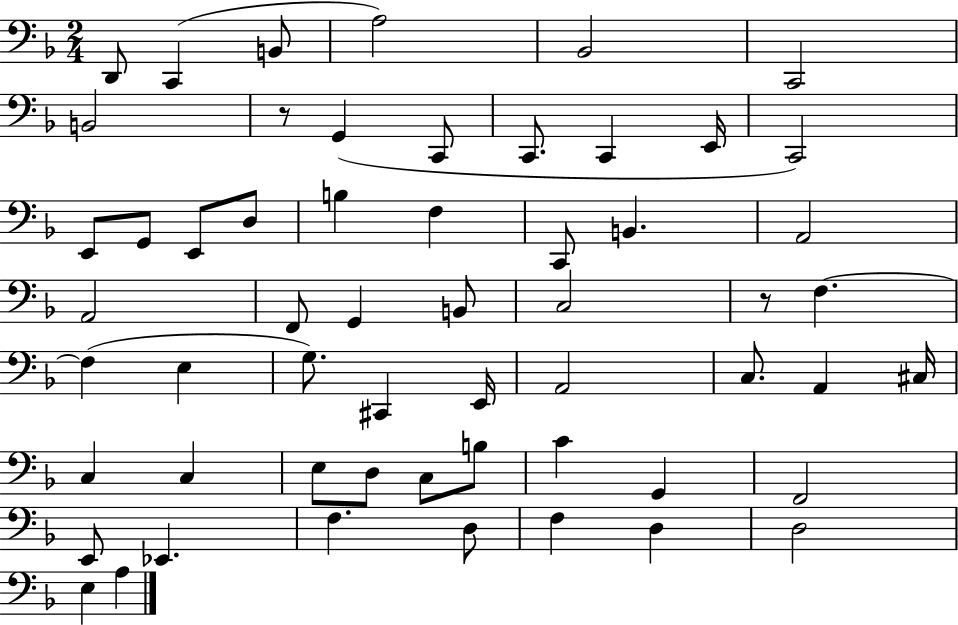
X:1
T:
M:2/4
L:1/8
K:F clef=bass
D,, (C,,2 =B,, | A,4) | B,,4 | C,,4 |
=B,,4 | z (G,,2 C,, | C,,3/2 C,,2 E,,/2 | C,,4) |
E,, G,, E,, D, | =B,2 F,2 | C,, =B,,3 | A,,4 |
A,,4 | F,, G,,2 =B,, | C,4 | z F,3- |
(F,2 E,2 | G,3/2) ^C,,2 E,,/2 | A,,4 | C,3/2 A,,2 ^C,/2 |
C,2 C,2 | E, D, C, =B, | C2 G,,2 | F,,4 |
E,, _E,,3 | F,3 D, | F,2 D,2 | D,4 |
E,2 A,2 |]